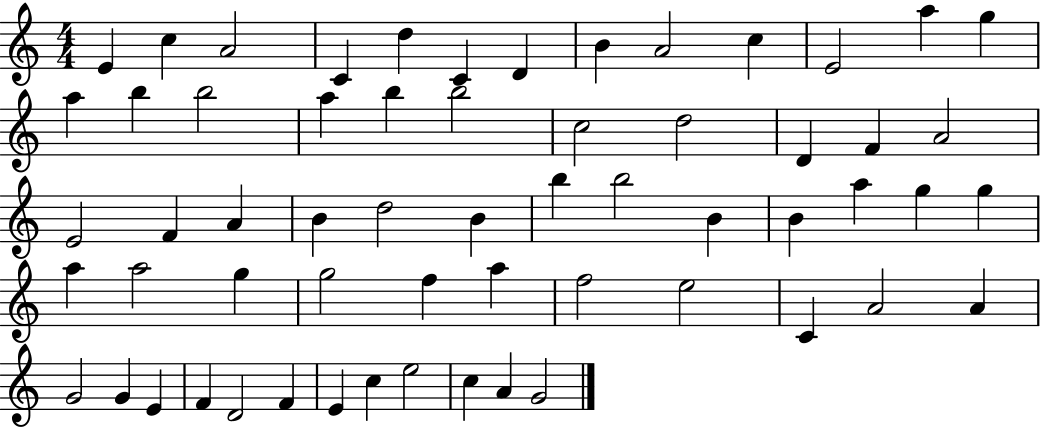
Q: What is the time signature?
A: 4/4